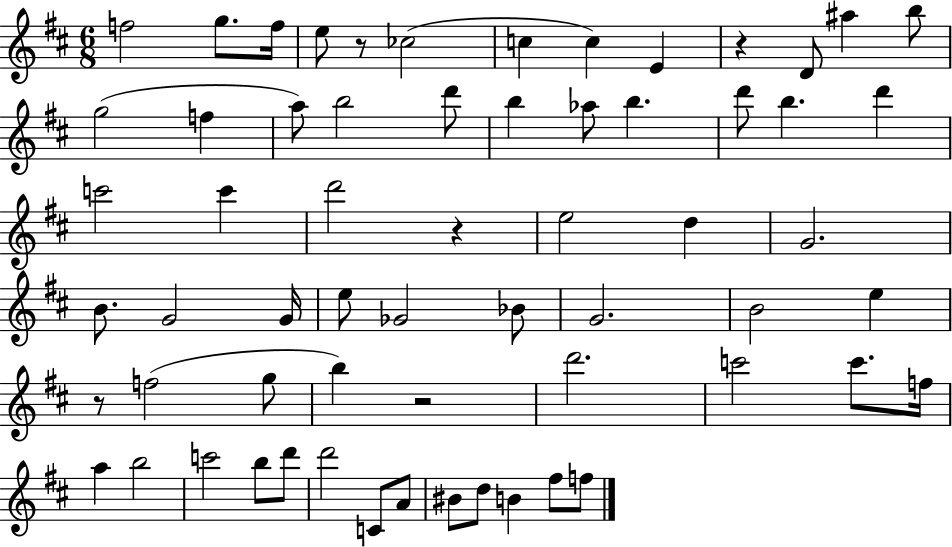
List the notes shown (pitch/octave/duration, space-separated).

F5/h G5/e. F5/s E5/e R/e Cb5/h C5/q C5/q E4/q R/q D4/e A#5/q B5/e G5/h F5/q A5/e B5/h D6/e B5/q Ab5/e B5/q. D6/e B5/q. D6/q C6/h C6/q D6/h R/q E5/h D5/q G4/h. B4/e. G4/h G4/s E5/e Gb4/h Bb4/e G4/h. B4/h E5/q R/e F5/h G5/e B5/q R/h D6/h. C6/h C6/e. F5/s A5/q B5/h C6/h B5/e D6/e D6/h C4/e A4/e B#4/e D5/e B4/q F#5/e F5/e